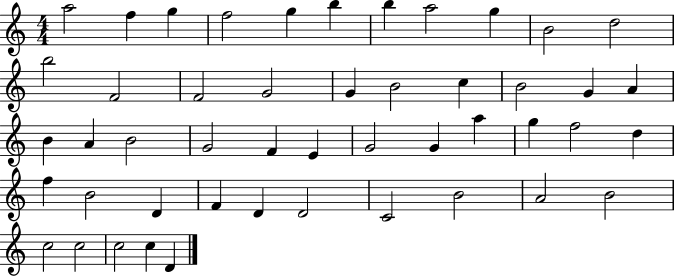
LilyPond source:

{
  \clef treble
  \numericTimeSignature
  \time 4/4
  \key c \major
  a''2 f''4 g''4 | f''2 g''4 b''4 | b''4 a''2 g''4 | b'2 d''2 | \break b''2 f'2 | f'2 g'2 | g'4 b'2 c''4 | b'2 g'4 a'4 | \break b'4 a'4 b'2 | g'2 f'4 e'4 | g'2 g'4 a''4 | g''4 f''2 d''4 | \break f''4 b'2 d'4 | f'4 d'4 d'2 | c'2 b'2 | a'2 b'2 | \break c''2 c''2 | c''2 c''4 d'4 | \bar "|."
}